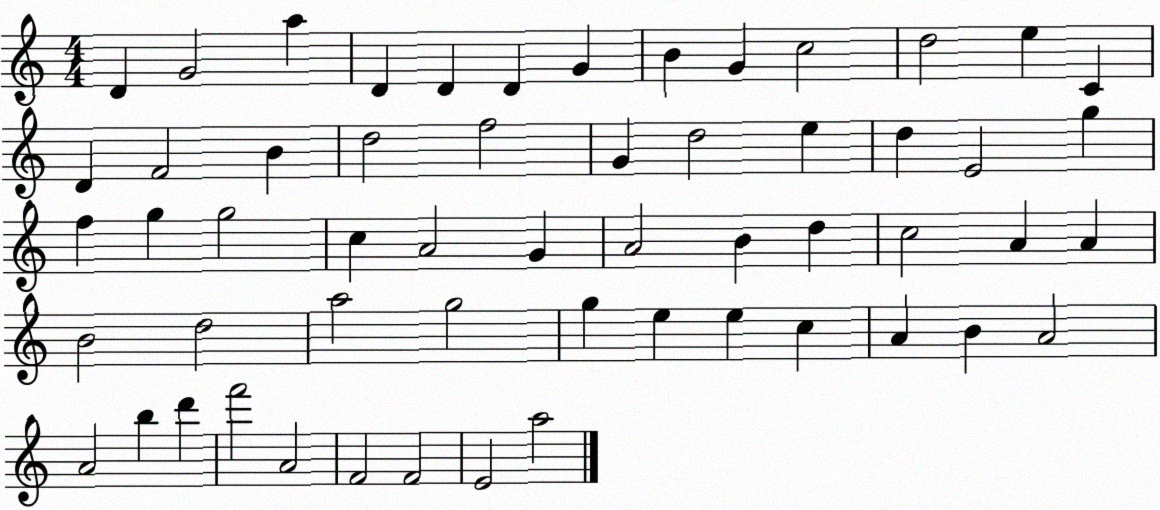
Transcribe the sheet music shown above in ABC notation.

X:1
T:
M:4/4
L:1/8
K:C
D2 G4 a2 | D2 D2 D2 G2 | B2 G2 c4 | d4 e2 C2 |
D2 F4 B2 | d4 f4 | G2 d4 e2 | d2 E4 g2 |
f2 g2 g4 | c2 A4 G2 | A4 B2 d2 | c4 A2 A2 |
B4 d4 | a4 g4 | g2 e2 e2 c2 | A2 B2 A4 |
A4 b2 d'2 | f'4 A4 | F4 F4 | E4 a4 |]